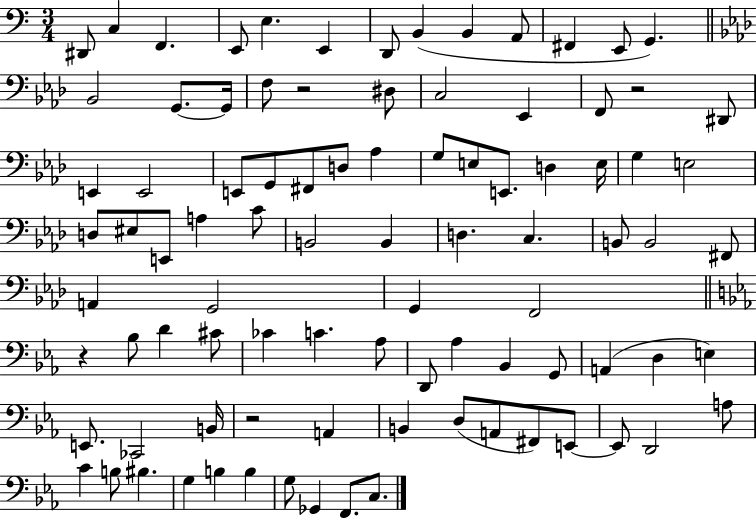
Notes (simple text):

D#2/e C3/q F2/q. E2/e E3/q. E2/q D2/e B2/q B2/q A2/e F#2/q E2/e G2/q. Bb2/h G2/e. G2/s F3/e R/h D#3/e C3/h Eb2/q F2/e R/h D#2/e E2/q E2/h E2/e G2/e F#2/e D3/e Ab3/q G3/e E3/e E2/e. D3/q E3/s G3/q E3/h D3/e E#3/e E2/e A3/q C4/e B2/h B2/q D3/q. C3/q. B2/e B2/h F#2/e A2/q G2/h G2/q F2/h R/q Bb3/e D4/q C#4/e Cb4/q C4/q. Ab3/e D2/e Ab3/q Bb2/q G2/e A2/q D3/q E3/q E2/e. Cb2/h B2/s R/h A2/q B2/q D3/e A2/e F#2/e E2/e E2/e D2/h A3/e C4/q B3/e B#3/q. G3/q B3/q B3/q G3/e Gb2/q F2/e. C3/e.